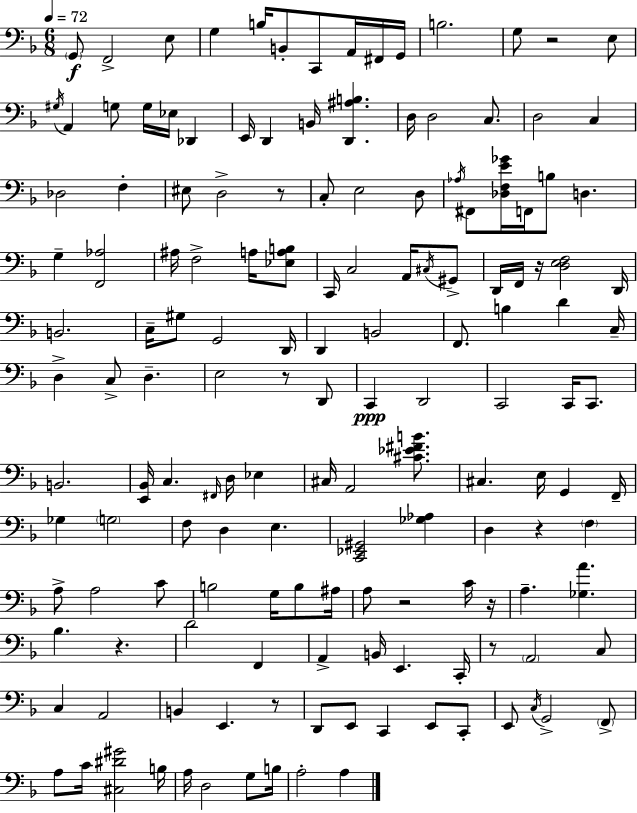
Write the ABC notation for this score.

X:1
T:
M:6/8
L:1/8
Q:1/4=72
K:Dm clef=bass
!f!G,, !accent!F,,4 E, | G,2 =B,/2 .=B,, C,, A,,/2 ^F,,/2 G,,/2 | =B,6 | G, z4 E, |
{/^G,/2} A,,2 =G, =G,/2 _E,/2 _D,,2 | E,,/2 D,,2 =B,,/2 [D,,^A,=B,]3 | D,/2 D,4 C,3/2 | D,4 C,2 |
_D,4 .F,2 | ^E, !accent!D,4 z | .C, E,4 D, | {/_A,/2} ^F,, [_D,=F,E_G]/2 =F,,/2 =B, =D,3 |
!tenuto!G,2 [F,,_A,]4 | ^A,/2 !accent!F,4 =A,/2 [_E,=A,=B,] | C,,/2 C,4 A,,/2 {/^C,/2} !accent!^G,, | D,,/2 F,,/2 z/2 [D,E,F,]4 D,,/2 |
=B,,6 | !tenuto!C,/2 ^G, =G,,4 D,,/2 | D,,2 =B,,4 | F,,3/2 =B,2 D2 !tenuto!C,/2 |
!accent!D,2 !accent!C, !tenuto!D,3 | E,4 z D,, | !ppp!C,,2 D,,4 | C,,4 C,,/2 C,,3/2 |
=B,,6 | [E,,B,,]/2 C,3 {^F,,/2} D,/2 _E,2 | ^C,/2 A,,4 [^C_E^F=B]3/2 | ^C,3 E,/2 G,,2 !tenuto!F,,/2 |
_G,2 =G,4 | F, D,2 E,3 | [C,,_E,,^G,,]4 [_G,_A,]2 | D,2 z2 F,2 |
!accent!A, A,4 C | =B,4 G,/2 =B, ^A,/2 | A, z4 C/2 z/2 | !tenuto!A,3 [_G,A]3 |
B,3 z3 | D4 F,,2 | !accent!A,,2 =B,,/2 E,,3 .C,,/2 | z A,,4 C, |
C,2 A,,4 | =B,,2 E,,3 z | D,, E,, C,,2 E,, .C,, | E,, {/C,/2} !accent!G,,4 !accent!F,, |
A, C/2 [^C,^D^G]4 =B,/2 | A,/2 D,4 G, =B,/2 | .A,4 A,2 |]